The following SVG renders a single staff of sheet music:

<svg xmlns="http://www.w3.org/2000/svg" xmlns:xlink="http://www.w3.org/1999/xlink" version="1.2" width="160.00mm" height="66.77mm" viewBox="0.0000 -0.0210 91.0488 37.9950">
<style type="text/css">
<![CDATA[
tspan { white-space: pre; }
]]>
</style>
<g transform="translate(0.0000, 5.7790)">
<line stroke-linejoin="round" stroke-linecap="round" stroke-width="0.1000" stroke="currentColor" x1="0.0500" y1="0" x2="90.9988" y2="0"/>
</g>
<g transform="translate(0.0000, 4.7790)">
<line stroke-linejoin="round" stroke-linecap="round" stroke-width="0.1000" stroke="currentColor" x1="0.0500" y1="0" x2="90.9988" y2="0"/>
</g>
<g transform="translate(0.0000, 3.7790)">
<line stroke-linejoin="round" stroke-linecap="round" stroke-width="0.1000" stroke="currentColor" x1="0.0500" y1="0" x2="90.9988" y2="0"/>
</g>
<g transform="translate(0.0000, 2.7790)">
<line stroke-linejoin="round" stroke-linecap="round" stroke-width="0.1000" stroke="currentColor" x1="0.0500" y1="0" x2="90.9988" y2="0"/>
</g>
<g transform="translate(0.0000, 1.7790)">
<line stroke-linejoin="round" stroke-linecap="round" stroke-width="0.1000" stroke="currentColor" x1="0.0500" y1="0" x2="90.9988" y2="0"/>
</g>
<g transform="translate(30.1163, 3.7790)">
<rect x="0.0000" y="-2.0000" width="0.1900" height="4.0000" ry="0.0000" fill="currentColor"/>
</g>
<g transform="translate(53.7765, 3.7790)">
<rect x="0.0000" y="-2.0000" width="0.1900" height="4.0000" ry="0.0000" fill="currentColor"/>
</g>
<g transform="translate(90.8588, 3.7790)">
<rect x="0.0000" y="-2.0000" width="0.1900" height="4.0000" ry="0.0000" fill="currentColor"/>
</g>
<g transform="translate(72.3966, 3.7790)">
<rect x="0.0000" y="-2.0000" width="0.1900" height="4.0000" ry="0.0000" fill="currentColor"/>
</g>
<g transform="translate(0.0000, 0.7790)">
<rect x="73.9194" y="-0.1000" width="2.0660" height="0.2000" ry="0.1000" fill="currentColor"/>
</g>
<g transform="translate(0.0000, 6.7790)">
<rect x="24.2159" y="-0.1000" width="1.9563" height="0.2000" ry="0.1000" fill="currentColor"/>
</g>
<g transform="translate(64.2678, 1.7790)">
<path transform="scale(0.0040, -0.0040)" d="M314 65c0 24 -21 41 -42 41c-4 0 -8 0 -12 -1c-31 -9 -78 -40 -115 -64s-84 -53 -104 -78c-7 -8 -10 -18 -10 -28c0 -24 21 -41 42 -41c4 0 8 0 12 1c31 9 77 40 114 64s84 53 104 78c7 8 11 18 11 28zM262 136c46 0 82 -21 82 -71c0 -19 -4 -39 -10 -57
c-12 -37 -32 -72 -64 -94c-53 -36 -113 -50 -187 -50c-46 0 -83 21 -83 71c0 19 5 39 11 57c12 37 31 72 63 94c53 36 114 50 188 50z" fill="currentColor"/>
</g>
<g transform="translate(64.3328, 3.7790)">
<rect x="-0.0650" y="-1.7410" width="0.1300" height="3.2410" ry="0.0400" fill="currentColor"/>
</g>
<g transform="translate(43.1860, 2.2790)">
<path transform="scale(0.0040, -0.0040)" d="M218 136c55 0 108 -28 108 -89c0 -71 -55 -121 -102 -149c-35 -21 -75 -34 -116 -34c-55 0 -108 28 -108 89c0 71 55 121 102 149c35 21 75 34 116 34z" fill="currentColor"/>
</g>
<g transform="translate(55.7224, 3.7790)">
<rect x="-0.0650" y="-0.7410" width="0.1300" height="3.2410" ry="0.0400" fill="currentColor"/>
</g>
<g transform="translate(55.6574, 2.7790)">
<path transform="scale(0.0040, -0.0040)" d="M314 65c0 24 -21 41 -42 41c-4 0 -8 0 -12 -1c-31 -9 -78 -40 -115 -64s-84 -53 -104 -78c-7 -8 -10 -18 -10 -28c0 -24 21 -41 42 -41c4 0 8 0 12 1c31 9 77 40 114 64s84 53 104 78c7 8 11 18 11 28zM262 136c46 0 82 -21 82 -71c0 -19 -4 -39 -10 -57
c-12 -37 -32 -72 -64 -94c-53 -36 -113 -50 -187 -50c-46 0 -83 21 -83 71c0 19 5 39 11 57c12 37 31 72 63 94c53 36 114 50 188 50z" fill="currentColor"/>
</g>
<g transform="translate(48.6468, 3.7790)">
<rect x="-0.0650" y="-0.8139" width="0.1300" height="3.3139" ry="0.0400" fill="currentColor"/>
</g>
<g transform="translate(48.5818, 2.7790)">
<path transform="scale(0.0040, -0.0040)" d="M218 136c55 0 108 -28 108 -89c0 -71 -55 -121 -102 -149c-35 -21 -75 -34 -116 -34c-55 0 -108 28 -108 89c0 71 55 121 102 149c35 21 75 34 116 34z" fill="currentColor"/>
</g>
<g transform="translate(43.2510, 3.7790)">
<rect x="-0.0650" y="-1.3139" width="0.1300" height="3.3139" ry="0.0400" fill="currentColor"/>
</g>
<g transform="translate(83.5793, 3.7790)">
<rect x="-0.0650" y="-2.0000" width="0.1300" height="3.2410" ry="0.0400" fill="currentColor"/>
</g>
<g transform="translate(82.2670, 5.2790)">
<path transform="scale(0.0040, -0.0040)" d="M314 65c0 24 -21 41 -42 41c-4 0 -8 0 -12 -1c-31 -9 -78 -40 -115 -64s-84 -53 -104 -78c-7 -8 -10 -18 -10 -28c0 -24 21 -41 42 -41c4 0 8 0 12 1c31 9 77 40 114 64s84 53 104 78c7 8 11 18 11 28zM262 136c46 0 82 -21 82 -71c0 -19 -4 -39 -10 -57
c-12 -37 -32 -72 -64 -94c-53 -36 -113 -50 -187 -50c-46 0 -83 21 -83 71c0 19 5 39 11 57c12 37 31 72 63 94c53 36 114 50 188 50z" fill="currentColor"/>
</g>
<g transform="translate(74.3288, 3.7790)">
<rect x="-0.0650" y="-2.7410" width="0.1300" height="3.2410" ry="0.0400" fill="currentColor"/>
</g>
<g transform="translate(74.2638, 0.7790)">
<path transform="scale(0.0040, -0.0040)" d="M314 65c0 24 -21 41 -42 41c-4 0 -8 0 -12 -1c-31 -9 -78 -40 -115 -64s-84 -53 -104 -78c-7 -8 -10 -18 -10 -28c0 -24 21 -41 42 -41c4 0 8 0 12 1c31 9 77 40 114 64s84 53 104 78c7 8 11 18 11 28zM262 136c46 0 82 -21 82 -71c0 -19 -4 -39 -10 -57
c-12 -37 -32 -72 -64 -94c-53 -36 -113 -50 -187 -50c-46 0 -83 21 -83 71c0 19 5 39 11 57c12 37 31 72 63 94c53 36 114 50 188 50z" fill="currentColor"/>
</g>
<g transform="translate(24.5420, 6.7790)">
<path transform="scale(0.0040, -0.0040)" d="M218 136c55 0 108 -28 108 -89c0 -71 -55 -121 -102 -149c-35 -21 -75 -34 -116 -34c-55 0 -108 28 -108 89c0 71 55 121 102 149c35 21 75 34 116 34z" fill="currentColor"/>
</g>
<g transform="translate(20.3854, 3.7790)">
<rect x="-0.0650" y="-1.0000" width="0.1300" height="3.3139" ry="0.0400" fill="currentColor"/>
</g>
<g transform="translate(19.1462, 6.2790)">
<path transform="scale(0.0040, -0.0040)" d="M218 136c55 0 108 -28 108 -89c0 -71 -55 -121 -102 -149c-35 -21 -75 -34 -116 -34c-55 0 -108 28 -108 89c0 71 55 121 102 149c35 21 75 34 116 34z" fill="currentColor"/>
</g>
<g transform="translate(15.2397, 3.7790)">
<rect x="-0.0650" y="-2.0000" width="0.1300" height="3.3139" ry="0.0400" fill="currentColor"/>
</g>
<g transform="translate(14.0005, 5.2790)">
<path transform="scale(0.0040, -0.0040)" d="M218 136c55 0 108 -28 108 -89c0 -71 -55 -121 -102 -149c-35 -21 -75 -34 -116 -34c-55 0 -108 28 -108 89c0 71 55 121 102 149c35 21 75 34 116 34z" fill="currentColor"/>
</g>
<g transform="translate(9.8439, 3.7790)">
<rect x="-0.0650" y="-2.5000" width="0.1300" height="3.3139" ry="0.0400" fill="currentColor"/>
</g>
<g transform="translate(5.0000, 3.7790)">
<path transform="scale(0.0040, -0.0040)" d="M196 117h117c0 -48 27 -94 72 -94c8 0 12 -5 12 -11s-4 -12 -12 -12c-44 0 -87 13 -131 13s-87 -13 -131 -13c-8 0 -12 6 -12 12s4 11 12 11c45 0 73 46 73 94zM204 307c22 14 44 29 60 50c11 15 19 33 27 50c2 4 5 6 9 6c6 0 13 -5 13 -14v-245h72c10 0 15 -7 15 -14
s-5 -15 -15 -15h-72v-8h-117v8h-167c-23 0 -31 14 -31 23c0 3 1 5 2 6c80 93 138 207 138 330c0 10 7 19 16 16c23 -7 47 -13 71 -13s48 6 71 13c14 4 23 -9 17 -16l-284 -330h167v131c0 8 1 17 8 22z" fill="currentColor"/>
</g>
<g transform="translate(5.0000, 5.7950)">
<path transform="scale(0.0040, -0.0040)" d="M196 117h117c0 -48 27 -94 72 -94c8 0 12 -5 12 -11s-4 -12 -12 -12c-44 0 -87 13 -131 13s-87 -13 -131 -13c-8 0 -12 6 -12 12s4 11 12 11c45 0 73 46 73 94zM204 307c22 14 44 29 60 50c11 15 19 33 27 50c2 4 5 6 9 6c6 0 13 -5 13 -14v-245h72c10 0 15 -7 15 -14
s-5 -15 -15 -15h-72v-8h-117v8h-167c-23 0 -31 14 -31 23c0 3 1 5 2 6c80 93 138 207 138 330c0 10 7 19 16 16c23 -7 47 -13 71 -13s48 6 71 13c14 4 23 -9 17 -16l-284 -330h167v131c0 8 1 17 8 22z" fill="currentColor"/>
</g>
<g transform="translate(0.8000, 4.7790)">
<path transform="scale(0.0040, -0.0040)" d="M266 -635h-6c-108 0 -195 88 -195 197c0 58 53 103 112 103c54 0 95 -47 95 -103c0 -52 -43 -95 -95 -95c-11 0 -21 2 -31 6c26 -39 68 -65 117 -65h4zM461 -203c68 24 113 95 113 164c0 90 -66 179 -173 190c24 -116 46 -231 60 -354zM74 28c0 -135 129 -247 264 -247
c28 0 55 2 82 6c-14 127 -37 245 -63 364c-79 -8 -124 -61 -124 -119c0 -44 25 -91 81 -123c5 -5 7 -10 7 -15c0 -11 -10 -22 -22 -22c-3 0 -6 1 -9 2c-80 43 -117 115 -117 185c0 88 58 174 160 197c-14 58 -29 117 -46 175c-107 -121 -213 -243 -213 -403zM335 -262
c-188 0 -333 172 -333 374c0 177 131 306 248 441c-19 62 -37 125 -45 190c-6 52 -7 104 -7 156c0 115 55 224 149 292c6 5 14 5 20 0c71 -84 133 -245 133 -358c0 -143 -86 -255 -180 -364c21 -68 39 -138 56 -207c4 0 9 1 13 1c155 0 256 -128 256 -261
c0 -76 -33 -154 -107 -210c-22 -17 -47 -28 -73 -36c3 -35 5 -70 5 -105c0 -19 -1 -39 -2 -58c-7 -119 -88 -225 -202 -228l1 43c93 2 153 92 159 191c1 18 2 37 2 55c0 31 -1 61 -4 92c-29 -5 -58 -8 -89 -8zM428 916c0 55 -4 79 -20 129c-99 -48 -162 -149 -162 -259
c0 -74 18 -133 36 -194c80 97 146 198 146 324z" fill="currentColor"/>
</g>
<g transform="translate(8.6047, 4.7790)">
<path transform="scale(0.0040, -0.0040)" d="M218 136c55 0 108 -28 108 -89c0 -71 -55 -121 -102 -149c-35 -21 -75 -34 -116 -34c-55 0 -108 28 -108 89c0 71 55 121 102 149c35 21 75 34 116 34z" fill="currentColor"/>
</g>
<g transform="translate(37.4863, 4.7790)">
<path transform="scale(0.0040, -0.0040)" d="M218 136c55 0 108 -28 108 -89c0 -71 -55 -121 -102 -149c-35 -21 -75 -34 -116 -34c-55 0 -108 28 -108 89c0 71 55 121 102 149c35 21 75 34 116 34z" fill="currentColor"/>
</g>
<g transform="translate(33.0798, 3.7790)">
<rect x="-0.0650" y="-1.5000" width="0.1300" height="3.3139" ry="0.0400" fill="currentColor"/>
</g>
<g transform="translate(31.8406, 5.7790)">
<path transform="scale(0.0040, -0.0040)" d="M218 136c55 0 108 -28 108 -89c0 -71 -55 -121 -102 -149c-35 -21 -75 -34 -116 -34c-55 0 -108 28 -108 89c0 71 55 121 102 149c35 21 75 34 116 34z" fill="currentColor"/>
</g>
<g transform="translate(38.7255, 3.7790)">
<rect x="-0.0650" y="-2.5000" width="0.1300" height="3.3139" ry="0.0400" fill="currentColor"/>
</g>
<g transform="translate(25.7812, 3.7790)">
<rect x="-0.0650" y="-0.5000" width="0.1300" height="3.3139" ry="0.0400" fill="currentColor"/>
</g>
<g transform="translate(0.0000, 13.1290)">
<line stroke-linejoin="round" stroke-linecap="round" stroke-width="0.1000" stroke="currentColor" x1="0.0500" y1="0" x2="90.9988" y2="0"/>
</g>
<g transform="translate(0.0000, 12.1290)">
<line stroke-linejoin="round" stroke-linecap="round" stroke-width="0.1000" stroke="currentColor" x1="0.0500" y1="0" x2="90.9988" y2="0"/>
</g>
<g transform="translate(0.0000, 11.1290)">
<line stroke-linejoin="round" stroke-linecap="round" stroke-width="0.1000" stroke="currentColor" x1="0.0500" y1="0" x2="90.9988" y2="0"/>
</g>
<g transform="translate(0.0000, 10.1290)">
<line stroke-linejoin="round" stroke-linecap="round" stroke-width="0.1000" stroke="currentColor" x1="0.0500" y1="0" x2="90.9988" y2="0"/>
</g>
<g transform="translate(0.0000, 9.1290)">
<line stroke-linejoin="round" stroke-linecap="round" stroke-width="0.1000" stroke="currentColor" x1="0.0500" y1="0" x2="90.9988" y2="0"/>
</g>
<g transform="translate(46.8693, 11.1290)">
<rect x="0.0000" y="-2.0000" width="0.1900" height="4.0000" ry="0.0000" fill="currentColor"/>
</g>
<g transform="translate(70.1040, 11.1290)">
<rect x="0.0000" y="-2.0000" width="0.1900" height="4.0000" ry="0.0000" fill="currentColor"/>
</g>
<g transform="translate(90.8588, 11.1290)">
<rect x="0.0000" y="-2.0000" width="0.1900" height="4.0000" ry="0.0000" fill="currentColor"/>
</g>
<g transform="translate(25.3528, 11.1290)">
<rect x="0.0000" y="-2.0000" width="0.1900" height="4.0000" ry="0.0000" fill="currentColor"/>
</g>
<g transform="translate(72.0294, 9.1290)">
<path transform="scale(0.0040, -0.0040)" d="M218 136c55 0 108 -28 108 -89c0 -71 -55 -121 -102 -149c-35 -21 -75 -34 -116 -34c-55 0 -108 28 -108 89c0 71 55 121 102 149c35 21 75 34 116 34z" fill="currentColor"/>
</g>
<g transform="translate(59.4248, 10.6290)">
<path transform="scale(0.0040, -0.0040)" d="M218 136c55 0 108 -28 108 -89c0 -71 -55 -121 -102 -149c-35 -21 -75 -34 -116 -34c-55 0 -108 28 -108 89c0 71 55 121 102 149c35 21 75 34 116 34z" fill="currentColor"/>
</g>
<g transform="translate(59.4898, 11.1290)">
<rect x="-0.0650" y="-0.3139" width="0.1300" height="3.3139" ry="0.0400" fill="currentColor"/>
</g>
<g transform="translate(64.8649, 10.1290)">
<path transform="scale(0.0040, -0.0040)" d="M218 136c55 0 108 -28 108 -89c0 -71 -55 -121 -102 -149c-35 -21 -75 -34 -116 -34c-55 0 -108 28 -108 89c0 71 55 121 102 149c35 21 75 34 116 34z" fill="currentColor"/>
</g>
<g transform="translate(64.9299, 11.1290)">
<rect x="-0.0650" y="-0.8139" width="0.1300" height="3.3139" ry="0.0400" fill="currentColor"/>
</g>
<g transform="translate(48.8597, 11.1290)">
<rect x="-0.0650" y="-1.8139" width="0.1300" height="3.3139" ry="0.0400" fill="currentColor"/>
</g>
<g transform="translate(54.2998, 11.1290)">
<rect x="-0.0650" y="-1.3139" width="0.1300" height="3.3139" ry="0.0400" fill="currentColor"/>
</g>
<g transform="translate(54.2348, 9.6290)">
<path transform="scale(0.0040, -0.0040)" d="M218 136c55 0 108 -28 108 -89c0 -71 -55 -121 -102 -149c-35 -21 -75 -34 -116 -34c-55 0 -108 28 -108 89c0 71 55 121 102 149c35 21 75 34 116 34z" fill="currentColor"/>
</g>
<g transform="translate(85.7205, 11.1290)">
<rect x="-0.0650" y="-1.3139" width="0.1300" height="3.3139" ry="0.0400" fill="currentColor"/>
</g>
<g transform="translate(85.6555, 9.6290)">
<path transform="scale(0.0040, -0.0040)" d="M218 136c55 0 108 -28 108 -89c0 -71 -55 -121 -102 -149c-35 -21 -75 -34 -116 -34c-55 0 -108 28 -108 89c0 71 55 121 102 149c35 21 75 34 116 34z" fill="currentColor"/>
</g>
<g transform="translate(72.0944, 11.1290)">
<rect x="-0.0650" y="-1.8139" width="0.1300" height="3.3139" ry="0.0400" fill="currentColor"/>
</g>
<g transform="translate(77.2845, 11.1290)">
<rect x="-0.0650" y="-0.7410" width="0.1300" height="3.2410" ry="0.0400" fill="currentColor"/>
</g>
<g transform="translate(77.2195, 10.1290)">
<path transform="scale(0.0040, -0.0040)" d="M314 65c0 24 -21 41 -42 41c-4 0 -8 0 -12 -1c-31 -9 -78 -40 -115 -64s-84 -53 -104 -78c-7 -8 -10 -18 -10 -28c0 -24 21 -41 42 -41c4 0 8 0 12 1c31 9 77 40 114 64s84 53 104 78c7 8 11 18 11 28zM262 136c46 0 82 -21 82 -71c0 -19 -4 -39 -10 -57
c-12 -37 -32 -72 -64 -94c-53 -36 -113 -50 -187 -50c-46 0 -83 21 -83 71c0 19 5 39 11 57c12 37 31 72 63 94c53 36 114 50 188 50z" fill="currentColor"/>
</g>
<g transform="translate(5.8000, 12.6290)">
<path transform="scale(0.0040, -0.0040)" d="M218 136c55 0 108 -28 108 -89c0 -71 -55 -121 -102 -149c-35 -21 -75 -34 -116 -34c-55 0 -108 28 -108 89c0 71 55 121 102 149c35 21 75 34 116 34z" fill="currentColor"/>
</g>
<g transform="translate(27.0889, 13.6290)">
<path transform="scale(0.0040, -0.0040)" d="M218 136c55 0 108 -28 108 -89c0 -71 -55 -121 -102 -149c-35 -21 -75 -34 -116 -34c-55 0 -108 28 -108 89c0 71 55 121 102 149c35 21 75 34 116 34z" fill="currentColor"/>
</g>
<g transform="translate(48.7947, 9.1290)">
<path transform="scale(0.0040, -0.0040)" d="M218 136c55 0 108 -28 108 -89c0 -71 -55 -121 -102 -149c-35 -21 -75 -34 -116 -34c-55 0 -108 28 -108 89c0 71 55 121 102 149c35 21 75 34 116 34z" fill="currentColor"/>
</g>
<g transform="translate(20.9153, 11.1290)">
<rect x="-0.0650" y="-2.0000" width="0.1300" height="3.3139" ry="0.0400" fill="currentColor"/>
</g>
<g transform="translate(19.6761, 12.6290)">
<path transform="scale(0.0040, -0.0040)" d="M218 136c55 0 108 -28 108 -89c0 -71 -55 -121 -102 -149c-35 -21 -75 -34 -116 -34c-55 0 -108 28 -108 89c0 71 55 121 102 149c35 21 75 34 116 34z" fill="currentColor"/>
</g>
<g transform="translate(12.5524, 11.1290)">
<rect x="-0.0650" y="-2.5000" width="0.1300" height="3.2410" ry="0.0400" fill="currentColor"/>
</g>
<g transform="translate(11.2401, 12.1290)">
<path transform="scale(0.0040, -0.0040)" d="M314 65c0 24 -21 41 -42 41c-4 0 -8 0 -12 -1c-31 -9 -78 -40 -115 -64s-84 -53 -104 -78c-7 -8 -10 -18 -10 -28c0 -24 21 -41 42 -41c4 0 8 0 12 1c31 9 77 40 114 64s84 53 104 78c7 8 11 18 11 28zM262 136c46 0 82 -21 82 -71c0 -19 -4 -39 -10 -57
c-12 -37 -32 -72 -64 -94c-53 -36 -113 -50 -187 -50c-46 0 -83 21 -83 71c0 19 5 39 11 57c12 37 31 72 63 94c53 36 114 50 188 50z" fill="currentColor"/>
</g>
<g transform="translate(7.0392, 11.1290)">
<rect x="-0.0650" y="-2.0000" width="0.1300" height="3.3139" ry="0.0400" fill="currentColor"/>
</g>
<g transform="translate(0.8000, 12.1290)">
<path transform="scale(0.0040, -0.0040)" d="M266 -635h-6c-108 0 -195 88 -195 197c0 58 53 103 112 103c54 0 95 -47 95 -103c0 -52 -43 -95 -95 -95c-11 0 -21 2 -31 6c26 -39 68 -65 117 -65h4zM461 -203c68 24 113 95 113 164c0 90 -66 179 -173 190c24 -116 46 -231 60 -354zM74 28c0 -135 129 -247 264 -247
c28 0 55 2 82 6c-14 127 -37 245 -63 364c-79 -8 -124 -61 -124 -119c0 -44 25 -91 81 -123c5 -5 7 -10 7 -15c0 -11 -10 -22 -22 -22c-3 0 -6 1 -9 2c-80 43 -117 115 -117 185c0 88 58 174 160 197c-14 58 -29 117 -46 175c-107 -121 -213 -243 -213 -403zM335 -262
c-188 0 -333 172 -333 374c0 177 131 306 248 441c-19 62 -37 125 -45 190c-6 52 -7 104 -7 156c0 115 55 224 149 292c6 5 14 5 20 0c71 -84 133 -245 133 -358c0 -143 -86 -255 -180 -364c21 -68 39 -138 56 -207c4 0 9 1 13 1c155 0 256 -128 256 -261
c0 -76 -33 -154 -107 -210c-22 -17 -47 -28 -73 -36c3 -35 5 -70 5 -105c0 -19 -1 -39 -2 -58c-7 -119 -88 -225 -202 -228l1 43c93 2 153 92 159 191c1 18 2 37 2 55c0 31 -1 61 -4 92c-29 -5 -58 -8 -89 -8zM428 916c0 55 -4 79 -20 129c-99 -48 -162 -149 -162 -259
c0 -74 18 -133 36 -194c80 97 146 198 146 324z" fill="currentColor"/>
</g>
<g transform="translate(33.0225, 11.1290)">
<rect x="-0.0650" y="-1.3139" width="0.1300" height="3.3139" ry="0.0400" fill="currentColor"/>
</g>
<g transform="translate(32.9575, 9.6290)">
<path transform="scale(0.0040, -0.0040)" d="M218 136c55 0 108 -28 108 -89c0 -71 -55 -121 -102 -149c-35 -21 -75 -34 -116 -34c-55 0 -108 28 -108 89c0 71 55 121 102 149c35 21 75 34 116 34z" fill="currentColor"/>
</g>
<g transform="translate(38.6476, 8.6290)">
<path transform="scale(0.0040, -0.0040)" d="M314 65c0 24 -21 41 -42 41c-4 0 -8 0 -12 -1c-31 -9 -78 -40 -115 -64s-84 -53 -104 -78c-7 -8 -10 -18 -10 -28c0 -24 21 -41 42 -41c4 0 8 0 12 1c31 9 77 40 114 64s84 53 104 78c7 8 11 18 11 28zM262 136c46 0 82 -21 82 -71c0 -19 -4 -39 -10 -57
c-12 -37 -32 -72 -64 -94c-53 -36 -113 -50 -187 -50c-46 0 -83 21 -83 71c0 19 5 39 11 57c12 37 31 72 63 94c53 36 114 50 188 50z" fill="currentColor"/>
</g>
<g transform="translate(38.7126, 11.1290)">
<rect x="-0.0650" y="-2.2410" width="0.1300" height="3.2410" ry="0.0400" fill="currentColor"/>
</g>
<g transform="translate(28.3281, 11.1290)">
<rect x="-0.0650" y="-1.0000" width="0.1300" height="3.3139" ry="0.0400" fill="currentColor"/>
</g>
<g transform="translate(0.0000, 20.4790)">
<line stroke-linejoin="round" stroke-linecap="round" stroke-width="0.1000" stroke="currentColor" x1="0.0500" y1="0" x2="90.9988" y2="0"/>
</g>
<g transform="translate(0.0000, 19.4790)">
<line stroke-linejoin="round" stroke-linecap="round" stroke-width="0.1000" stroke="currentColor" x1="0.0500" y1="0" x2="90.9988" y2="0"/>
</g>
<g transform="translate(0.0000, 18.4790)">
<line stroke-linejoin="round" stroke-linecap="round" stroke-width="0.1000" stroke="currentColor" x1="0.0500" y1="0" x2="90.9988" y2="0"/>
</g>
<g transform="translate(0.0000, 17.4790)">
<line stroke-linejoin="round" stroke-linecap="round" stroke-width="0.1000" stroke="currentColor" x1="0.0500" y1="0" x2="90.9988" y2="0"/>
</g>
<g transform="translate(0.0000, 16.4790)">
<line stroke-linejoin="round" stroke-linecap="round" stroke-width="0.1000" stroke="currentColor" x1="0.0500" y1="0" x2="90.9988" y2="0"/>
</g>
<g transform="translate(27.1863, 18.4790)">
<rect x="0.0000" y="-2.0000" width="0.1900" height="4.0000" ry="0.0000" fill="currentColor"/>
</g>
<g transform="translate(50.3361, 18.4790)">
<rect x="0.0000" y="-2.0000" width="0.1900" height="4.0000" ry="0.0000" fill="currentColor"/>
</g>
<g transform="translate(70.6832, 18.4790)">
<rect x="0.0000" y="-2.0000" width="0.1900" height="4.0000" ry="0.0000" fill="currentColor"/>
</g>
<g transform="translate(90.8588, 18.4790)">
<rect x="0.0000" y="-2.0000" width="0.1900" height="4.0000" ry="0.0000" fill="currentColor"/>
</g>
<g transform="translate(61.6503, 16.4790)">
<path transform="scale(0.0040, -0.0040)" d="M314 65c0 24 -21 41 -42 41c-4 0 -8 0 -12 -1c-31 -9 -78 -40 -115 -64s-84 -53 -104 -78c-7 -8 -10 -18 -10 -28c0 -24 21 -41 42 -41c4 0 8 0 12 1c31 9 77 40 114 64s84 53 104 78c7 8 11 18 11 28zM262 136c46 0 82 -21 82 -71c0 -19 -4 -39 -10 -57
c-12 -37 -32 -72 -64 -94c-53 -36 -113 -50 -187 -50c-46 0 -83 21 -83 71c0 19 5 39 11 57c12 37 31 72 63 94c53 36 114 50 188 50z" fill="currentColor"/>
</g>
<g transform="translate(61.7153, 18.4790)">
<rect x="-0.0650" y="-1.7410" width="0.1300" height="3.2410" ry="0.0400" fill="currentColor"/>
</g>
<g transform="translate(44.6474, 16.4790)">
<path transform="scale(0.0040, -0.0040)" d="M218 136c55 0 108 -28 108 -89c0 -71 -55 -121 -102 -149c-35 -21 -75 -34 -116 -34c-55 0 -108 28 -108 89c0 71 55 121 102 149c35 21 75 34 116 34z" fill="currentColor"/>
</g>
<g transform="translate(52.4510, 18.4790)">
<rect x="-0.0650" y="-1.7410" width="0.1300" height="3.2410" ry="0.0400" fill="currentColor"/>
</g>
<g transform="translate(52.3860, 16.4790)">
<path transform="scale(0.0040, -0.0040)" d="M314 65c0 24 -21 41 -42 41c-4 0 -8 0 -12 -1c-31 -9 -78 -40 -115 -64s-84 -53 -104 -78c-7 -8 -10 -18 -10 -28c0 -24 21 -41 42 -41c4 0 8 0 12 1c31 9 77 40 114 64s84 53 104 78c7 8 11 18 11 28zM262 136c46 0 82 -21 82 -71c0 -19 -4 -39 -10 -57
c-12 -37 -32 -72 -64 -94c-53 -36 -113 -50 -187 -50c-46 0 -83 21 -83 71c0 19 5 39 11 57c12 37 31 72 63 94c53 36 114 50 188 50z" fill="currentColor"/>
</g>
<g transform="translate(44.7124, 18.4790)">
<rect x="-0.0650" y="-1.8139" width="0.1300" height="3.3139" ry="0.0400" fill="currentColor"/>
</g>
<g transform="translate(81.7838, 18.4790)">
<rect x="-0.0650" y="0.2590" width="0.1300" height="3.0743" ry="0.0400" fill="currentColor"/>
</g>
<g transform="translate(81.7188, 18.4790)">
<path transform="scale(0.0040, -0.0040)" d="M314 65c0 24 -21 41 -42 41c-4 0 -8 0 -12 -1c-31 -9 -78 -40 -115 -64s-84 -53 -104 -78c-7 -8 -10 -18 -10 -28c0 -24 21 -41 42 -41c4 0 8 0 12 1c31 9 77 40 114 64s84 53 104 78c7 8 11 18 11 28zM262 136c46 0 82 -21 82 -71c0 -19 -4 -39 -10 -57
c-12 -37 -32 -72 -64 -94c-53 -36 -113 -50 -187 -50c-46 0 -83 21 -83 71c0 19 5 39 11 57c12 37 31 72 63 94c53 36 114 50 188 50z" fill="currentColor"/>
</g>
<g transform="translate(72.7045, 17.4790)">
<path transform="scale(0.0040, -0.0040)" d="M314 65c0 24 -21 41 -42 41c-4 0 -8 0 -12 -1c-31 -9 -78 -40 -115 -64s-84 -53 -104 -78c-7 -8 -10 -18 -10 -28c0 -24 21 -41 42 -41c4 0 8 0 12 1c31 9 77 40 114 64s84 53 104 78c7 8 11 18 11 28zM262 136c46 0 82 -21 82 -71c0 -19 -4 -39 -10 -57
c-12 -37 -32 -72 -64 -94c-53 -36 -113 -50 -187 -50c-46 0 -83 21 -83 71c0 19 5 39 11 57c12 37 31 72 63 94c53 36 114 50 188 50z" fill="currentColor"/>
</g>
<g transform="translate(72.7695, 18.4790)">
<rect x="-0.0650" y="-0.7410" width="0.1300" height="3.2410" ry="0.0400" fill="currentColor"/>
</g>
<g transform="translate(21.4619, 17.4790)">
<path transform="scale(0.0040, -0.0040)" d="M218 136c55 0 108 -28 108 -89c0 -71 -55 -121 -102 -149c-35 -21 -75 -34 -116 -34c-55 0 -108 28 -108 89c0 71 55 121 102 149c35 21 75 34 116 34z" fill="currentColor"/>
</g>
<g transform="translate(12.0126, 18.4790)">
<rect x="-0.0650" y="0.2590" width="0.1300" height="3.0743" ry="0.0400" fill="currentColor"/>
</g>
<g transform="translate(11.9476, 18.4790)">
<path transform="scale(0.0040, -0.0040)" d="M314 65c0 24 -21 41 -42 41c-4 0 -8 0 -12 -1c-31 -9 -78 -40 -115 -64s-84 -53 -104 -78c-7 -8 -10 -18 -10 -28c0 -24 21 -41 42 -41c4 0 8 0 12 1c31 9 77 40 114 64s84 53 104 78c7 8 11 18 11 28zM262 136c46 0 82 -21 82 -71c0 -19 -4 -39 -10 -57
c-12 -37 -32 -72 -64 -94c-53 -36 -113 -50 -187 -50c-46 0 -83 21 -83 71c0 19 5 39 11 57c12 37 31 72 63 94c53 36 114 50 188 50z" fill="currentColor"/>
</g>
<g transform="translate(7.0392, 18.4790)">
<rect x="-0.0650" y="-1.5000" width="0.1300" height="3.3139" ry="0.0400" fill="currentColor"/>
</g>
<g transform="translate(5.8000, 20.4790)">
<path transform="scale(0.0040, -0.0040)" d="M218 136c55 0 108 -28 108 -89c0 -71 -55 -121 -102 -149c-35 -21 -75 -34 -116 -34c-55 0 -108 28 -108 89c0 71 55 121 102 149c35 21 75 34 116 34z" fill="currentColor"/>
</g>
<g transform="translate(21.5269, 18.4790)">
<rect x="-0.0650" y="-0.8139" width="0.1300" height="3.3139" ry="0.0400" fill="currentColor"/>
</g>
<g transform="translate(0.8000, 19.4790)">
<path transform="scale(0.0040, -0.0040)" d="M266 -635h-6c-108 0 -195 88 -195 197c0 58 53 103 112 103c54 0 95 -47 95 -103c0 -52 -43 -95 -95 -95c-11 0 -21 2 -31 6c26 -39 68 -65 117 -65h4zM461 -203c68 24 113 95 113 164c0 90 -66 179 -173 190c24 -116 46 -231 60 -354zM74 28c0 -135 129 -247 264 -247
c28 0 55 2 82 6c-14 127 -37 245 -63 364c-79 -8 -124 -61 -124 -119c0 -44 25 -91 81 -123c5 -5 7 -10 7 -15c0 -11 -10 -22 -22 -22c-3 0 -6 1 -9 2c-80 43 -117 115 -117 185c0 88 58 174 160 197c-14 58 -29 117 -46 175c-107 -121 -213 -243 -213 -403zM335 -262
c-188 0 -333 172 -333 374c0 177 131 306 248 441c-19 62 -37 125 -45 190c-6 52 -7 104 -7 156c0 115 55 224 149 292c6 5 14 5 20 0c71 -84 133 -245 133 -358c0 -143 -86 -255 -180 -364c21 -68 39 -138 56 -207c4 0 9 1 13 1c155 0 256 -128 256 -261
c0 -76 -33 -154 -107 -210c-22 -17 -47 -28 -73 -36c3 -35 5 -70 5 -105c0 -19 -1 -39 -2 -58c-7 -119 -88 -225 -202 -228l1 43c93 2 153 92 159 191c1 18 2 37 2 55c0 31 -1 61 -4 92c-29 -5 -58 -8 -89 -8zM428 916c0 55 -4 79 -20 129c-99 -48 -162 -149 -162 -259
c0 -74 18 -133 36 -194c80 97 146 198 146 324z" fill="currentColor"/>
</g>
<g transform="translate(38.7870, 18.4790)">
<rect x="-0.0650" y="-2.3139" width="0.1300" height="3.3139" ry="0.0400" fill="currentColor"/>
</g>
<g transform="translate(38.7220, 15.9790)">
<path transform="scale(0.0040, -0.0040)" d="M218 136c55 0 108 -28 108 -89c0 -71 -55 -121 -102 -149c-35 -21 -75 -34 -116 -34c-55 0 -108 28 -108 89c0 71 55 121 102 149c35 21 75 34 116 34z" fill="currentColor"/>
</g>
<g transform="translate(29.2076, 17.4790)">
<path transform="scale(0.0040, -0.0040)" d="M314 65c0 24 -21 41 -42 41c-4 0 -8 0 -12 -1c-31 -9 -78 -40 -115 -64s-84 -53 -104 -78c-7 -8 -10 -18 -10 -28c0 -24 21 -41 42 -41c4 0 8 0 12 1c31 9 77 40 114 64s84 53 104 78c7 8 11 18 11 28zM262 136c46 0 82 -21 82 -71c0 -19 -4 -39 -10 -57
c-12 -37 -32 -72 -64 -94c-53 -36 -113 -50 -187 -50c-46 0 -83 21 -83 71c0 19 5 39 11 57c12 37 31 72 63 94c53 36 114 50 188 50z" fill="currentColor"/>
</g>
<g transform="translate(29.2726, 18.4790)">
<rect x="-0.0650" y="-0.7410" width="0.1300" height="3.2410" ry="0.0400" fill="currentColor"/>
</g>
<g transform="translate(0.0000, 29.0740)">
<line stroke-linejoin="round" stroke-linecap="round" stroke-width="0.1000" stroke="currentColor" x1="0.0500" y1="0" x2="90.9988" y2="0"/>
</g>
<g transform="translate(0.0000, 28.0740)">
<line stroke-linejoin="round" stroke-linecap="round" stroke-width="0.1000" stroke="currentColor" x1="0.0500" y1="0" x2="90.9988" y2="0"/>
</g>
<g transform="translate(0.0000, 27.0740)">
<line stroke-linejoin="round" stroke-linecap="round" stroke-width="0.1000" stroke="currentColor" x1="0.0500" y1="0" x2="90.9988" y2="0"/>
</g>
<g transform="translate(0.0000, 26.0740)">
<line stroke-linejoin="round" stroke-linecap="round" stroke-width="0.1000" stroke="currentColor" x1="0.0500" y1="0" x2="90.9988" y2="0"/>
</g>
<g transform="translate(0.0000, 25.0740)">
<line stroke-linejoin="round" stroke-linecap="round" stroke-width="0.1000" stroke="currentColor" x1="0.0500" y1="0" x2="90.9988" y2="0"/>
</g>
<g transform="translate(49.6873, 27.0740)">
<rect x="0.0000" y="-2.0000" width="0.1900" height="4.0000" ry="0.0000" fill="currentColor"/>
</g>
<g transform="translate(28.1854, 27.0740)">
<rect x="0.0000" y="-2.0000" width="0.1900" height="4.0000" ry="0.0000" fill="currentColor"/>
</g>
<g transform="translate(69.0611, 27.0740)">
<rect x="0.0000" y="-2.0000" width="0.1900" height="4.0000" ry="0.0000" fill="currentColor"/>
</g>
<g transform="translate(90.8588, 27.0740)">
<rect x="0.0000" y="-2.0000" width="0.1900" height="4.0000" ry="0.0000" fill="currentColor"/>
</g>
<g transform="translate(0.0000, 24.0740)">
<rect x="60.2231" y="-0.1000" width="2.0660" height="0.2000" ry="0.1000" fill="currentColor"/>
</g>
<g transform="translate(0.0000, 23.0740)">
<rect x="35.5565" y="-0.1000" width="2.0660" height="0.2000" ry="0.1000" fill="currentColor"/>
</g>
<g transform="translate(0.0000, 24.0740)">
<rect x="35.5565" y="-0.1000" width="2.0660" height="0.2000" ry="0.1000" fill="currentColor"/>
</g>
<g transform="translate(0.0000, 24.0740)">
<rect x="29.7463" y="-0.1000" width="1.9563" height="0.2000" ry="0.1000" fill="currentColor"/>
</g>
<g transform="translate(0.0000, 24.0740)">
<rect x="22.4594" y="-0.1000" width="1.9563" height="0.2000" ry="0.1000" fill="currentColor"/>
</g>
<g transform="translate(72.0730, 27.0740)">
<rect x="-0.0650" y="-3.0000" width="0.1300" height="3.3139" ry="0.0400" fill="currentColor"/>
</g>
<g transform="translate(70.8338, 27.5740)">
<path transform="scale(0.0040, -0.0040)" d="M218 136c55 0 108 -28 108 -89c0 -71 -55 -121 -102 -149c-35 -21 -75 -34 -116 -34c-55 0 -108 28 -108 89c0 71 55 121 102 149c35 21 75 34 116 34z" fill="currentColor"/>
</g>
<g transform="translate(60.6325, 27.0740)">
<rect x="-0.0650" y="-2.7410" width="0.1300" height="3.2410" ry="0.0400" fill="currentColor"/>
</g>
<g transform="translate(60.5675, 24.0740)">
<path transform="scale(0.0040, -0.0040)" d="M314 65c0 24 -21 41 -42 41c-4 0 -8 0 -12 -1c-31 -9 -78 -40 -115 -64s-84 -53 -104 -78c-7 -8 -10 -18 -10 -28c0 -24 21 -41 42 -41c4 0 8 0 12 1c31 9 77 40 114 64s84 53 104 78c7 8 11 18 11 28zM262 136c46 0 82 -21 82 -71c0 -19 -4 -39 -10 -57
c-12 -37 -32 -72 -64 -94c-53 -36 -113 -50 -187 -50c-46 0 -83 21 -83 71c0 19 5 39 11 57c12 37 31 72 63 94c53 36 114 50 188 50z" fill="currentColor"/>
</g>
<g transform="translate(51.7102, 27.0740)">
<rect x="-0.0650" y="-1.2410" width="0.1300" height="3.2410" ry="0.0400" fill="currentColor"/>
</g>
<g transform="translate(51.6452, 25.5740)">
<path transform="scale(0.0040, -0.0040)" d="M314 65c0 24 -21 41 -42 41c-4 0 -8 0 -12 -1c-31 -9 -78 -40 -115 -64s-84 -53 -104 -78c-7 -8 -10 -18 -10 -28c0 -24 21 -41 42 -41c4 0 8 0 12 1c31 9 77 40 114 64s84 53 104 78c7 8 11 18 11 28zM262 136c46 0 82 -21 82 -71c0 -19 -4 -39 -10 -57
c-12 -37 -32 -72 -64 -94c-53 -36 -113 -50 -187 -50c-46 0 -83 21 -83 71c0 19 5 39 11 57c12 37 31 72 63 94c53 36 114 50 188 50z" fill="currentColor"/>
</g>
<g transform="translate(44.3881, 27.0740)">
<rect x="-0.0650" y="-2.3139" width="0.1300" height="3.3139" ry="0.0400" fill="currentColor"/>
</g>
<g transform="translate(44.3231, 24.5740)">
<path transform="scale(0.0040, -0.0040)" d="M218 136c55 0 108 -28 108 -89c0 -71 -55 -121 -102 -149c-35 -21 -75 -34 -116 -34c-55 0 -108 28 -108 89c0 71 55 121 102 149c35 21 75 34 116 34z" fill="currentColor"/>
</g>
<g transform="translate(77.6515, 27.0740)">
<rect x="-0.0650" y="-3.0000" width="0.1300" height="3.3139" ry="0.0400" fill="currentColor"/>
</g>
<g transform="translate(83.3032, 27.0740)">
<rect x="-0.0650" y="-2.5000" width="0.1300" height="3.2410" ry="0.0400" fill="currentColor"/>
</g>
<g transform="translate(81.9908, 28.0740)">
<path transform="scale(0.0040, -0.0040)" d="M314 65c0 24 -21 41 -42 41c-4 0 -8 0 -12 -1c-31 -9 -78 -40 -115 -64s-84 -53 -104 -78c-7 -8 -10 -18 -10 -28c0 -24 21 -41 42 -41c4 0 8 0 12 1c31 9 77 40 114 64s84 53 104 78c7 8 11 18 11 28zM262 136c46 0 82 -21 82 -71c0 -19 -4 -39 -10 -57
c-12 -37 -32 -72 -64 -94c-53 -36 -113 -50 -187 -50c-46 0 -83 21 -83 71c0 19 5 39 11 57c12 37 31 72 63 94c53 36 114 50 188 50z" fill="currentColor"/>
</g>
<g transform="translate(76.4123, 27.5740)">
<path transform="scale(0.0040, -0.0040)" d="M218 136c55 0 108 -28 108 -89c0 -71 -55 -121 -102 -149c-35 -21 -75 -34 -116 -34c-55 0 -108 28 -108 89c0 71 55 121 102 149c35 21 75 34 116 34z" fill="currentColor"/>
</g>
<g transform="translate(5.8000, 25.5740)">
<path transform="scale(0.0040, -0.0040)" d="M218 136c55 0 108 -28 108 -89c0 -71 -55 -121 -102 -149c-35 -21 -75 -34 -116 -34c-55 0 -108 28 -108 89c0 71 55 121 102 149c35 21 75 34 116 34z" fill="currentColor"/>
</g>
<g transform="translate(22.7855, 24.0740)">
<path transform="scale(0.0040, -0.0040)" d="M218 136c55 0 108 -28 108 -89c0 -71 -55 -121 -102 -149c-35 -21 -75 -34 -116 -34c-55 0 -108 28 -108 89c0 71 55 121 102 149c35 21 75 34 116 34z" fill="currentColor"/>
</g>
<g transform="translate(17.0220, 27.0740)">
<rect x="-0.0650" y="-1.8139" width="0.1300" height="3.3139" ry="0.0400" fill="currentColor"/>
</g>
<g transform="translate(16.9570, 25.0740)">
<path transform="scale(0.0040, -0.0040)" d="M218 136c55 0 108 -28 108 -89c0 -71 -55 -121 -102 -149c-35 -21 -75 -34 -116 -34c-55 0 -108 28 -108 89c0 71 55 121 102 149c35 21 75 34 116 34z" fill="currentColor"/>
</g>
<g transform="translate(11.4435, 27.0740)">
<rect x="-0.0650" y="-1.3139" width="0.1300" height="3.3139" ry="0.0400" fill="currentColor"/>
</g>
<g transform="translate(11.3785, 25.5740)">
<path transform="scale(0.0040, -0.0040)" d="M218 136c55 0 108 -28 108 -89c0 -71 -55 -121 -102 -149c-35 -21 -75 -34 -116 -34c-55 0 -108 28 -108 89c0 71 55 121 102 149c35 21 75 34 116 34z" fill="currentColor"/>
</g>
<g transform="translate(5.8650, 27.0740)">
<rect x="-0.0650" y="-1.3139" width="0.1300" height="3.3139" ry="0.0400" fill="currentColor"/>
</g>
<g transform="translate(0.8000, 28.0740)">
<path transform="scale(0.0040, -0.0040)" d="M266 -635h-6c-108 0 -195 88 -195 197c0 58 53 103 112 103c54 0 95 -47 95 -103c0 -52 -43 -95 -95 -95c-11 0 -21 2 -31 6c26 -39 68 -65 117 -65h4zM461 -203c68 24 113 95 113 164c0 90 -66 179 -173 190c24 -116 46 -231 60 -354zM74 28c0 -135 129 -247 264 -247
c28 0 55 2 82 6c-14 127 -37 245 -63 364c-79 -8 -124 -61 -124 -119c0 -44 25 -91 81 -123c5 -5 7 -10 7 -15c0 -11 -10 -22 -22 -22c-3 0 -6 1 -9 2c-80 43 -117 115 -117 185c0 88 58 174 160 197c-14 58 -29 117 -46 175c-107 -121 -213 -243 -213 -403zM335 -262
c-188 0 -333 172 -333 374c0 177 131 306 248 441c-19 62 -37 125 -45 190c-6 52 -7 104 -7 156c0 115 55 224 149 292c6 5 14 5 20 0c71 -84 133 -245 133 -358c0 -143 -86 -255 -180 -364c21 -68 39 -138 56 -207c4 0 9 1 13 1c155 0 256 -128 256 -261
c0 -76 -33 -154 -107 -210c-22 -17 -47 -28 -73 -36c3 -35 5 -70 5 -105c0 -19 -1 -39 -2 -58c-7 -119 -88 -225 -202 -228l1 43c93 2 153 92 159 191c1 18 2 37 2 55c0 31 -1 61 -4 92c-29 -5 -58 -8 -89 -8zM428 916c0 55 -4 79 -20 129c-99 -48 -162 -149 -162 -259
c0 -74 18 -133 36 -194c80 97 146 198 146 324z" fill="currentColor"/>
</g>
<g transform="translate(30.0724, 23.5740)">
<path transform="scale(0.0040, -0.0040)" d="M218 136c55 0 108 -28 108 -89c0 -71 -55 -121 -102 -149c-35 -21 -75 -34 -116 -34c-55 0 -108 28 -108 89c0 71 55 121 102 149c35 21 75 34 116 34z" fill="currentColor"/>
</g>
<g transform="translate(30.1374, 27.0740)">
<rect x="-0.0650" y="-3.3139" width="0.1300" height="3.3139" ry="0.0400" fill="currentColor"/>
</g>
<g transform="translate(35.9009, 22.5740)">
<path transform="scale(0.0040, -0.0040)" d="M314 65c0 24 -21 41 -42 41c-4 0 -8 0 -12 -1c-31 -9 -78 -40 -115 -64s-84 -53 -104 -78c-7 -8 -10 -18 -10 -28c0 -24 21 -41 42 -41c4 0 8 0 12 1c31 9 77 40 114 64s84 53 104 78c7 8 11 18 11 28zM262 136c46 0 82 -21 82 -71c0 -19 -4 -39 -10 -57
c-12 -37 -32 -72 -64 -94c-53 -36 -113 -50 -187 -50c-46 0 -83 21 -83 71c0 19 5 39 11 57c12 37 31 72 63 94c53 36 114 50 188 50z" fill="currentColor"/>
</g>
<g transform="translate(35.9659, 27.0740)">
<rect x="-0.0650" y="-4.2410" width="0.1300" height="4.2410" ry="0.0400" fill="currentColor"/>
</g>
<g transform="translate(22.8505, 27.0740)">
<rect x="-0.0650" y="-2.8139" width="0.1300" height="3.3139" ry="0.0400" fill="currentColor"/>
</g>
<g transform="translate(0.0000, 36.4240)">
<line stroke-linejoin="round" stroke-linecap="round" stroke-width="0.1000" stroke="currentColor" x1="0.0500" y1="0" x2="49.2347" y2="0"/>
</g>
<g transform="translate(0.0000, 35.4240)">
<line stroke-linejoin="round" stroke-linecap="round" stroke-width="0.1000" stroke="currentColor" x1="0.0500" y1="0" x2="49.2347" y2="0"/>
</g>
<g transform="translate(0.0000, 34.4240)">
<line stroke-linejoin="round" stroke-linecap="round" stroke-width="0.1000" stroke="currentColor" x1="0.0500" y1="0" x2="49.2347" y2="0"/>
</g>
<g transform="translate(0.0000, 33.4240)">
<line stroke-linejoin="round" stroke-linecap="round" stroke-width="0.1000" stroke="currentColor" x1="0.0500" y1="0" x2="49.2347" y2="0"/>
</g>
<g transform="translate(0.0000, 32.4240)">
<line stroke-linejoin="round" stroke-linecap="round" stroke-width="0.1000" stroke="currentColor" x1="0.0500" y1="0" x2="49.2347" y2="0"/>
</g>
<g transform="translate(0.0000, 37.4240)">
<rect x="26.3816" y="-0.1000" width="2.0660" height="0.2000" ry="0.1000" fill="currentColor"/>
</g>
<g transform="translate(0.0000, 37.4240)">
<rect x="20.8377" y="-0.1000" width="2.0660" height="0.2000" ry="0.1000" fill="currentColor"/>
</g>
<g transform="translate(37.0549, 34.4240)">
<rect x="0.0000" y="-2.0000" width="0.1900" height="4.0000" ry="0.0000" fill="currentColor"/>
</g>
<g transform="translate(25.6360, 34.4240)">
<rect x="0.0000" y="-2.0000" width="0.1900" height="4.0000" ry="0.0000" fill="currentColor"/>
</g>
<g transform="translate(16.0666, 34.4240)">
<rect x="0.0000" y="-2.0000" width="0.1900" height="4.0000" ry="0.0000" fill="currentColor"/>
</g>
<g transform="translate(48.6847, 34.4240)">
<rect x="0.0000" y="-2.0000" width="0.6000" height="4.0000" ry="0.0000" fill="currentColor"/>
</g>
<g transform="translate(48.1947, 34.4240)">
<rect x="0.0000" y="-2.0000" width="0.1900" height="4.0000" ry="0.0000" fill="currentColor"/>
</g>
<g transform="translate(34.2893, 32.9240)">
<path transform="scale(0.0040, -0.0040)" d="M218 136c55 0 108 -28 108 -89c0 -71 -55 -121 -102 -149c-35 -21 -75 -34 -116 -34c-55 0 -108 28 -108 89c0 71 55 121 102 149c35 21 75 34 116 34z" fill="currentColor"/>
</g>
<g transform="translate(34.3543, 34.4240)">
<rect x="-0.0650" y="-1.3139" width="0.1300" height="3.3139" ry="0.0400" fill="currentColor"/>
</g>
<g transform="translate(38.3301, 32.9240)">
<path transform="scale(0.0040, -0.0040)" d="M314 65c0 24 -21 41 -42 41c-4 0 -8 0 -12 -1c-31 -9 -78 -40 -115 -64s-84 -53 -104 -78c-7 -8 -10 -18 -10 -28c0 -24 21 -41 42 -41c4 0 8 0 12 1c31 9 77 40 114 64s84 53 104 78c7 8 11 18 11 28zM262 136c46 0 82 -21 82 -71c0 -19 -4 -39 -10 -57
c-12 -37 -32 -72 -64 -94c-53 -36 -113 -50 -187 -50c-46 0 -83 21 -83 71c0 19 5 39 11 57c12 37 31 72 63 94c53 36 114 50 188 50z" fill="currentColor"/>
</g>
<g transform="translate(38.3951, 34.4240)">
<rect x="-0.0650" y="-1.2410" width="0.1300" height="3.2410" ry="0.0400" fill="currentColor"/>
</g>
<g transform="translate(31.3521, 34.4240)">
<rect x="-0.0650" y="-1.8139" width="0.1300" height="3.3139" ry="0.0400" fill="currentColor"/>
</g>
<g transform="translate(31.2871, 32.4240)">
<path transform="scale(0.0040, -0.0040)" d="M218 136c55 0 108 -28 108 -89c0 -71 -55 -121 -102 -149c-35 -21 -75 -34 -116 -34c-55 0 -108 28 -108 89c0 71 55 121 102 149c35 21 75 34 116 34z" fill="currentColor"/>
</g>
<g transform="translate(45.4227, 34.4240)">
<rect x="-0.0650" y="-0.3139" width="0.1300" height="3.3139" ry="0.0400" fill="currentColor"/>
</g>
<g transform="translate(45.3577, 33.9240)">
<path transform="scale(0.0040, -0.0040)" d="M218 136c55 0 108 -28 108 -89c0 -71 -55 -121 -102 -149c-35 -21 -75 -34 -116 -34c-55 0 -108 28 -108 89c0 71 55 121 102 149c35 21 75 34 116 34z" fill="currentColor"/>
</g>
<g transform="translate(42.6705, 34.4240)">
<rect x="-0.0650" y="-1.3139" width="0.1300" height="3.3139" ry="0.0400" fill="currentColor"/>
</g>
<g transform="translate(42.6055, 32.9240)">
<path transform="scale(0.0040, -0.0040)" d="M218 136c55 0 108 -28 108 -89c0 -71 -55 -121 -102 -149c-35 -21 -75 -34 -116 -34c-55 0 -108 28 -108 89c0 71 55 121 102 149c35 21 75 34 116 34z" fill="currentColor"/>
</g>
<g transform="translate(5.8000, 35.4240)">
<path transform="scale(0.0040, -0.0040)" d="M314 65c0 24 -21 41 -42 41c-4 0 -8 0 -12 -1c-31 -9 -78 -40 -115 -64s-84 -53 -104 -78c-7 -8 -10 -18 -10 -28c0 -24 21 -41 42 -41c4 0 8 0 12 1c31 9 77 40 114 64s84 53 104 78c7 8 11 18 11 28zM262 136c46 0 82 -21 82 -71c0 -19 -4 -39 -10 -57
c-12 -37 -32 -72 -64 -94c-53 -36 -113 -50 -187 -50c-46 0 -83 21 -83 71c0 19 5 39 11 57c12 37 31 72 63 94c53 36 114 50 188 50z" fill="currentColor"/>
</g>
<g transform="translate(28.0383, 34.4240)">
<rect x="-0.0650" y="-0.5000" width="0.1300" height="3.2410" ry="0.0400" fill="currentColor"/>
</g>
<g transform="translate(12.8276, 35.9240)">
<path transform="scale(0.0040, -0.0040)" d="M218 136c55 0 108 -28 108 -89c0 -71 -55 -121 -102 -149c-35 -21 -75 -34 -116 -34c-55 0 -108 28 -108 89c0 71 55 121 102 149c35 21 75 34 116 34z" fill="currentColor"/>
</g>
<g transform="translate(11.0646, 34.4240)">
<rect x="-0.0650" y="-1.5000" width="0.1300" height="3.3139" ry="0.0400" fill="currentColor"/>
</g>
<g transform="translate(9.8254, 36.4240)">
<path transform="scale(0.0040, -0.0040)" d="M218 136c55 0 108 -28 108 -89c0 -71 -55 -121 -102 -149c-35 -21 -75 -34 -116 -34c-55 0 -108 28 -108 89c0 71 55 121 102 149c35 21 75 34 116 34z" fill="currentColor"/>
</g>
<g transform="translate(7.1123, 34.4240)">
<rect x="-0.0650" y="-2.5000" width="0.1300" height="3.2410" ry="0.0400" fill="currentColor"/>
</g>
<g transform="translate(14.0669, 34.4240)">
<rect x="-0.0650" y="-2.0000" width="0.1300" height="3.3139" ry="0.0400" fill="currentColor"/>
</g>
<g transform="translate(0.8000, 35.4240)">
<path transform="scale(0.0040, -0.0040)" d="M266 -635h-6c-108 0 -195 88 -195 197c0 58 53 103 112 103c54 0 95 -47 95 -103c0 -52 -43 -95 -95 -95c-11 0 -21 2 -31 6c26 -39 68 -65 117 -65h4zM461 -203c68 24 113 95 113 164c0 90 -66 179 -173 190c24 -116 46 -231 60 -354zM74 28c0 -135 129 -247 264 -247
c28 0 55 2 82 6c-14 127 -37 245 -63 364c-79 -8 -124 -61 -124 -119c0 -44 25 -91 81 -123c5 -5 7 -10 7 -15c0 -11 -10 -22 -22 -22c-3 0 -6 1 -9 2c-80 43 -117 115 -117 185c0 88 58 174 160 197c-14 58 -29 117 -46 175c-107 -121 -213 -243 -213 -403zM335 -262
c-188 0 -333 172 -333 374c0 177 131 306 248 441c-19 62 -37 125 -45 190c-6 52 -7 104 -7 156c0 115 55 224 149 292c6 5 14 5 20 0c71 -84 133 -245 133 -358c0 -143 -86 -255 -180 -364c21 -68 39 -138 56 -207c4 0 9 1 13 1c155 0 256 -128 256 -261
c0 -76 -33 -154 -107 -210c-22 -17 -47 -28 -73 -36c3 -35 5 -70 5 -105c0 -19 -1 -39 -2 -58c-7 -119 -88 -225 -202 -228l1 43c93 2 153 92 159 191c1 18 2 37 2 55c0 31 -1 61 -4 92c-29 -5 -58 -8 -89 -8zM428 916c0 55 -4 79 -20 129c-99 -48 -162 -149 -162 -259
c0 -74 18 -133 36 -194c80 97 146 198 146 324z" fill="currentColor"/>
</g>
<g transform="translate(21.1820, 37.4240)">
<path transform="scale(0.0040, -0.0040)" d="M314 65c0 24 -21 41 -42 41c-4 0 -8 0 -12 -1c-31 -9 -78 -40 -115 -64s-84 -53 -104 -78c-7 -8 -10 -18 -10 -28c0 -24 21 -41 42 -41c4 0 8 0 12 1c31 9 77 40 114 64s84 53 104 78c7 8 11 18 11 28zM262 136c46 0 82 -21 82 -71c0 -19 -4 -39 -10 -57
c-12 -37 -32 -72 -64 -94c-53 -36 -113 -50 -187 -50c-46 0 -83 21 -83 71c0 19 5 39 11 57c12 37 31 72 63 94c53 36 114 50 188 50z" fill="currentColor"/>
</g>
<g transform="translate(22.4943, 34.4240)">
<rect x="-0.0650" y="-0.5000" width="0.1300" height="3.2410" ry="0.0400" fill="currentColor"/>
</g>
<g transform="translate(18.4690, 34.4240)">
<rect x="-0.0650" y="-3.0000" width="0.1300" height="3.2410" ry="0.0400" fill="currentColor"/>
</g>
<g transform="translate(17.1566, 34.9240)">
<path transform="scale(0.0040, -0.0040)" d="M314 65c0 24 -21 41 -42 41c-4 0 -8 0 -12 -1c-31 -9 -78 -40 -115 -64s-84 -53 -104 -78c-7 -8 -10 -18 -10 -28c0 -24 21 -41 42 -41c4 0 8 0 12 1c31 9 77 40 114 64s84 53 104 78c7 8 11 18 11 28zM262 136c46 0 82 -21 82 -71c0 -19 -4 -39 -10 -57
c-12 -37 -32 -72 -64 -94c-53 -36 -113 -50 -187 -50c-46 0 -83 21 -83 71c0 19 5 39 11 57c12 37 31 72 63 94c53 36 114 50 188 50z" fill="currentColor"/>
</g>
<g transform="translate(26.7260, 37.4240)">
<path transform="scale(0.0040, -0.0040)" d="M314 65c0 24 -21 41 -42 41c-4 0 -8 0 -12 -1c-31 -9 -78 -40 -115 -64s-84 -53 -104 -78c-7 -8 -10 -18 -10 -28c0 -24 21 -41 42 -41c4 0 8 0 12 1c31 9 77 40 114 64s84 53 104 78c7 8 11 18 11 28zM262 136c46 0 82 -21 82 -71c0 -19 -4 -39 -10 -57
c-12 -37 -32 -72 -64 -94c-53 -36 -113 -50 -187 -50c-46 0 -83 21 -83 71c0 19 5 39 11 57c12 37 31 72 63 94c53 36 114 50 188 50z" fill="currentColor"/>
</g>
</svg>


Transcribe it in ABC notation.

X:1
T:
M:4/4
L:1/8
K:C
G2 F2 D2 C2 | E2 G2 e2 d2 | d4 f4 | a4 F4 |
F2 G4 F2 | D2 e2 g4 | f2 e2 c2 d2 | f2 d4 e2 |
E2 B4 d2 | d4 g2 f2 | f4 f4 | d4 B4 |
e2 e2 f2 a2 | b2 d'4 g2 | e4 a4 | A2 A2 G4 |
G4 E2 F2 | A4 C4 | C4 f2 e2 | e4 e2 c2 |]